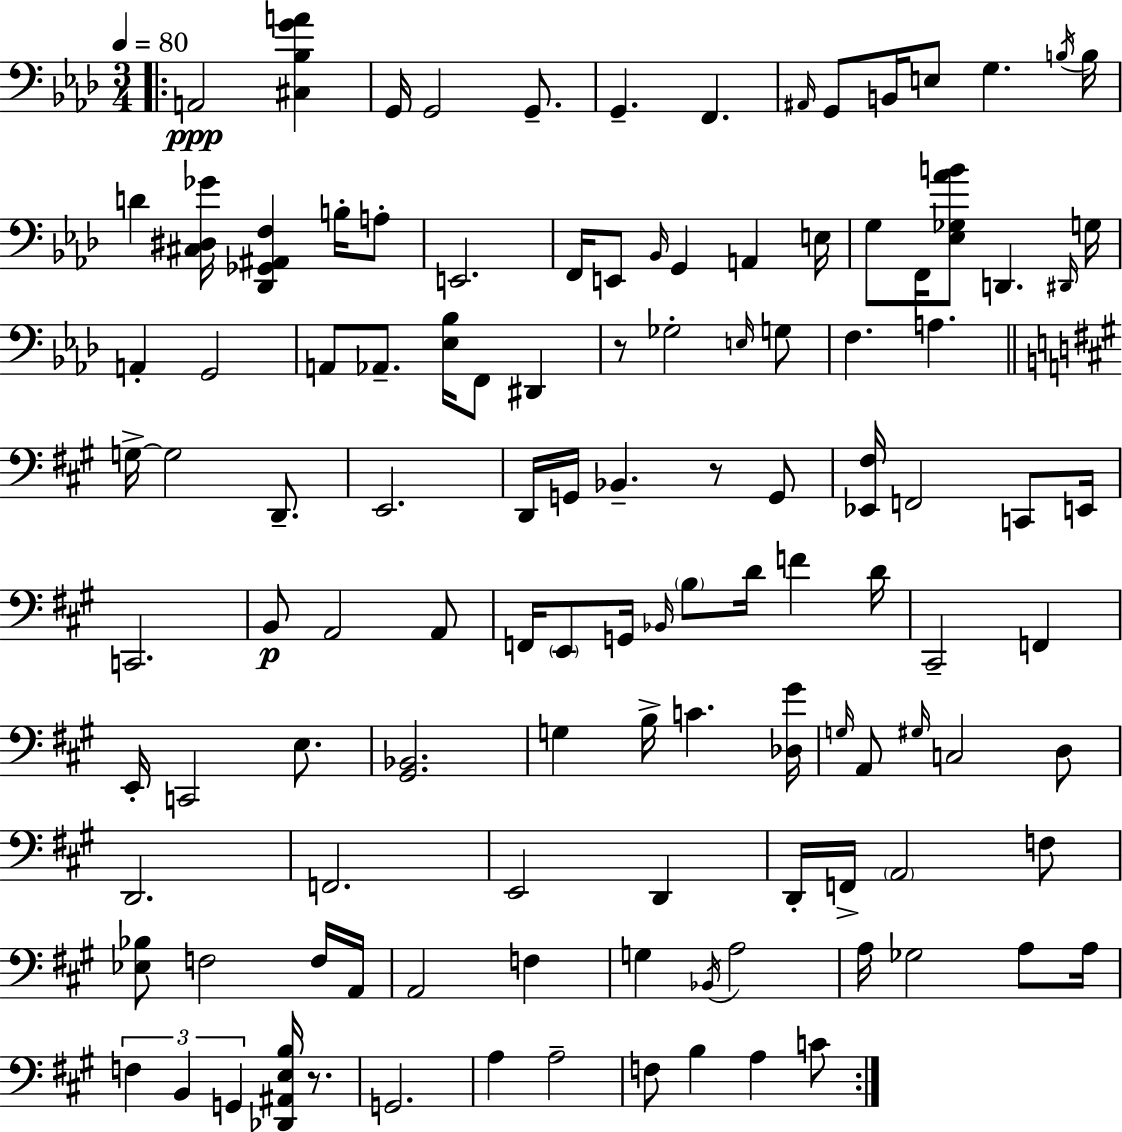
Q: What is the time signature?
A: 3/4